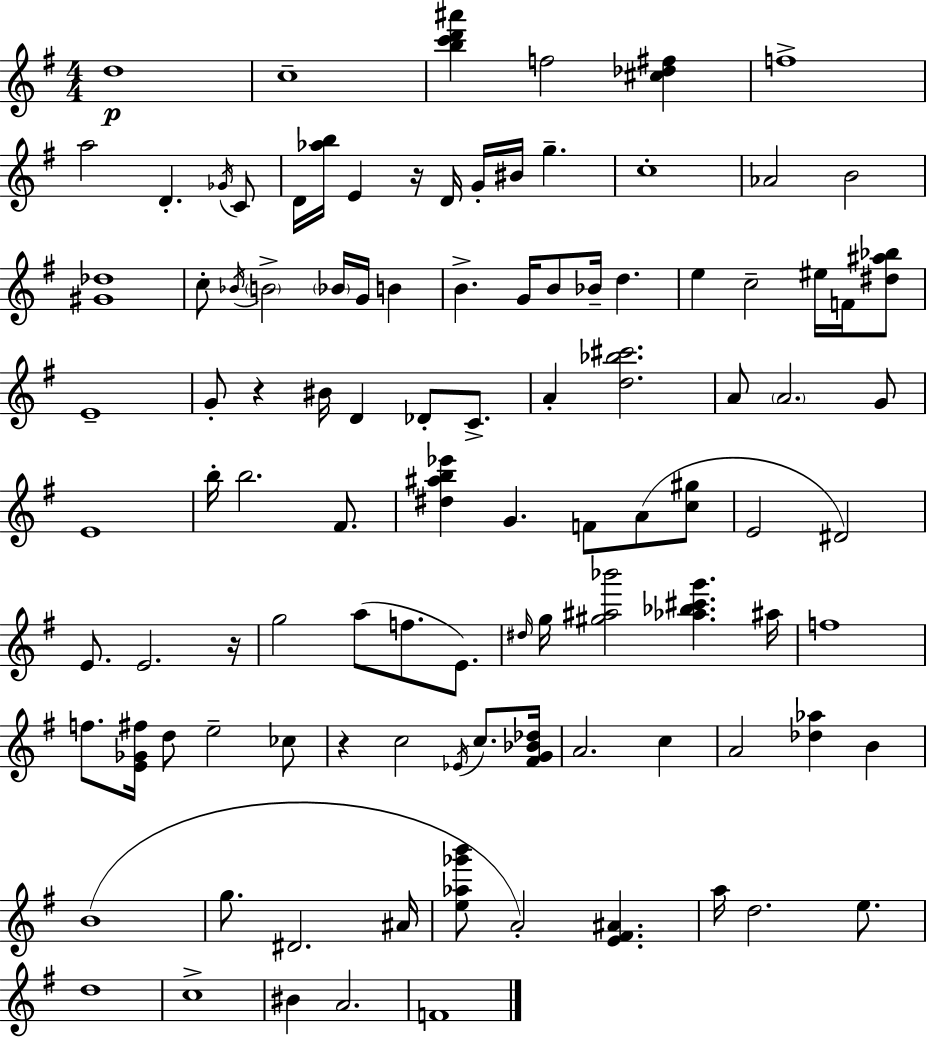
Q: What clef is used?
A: treble